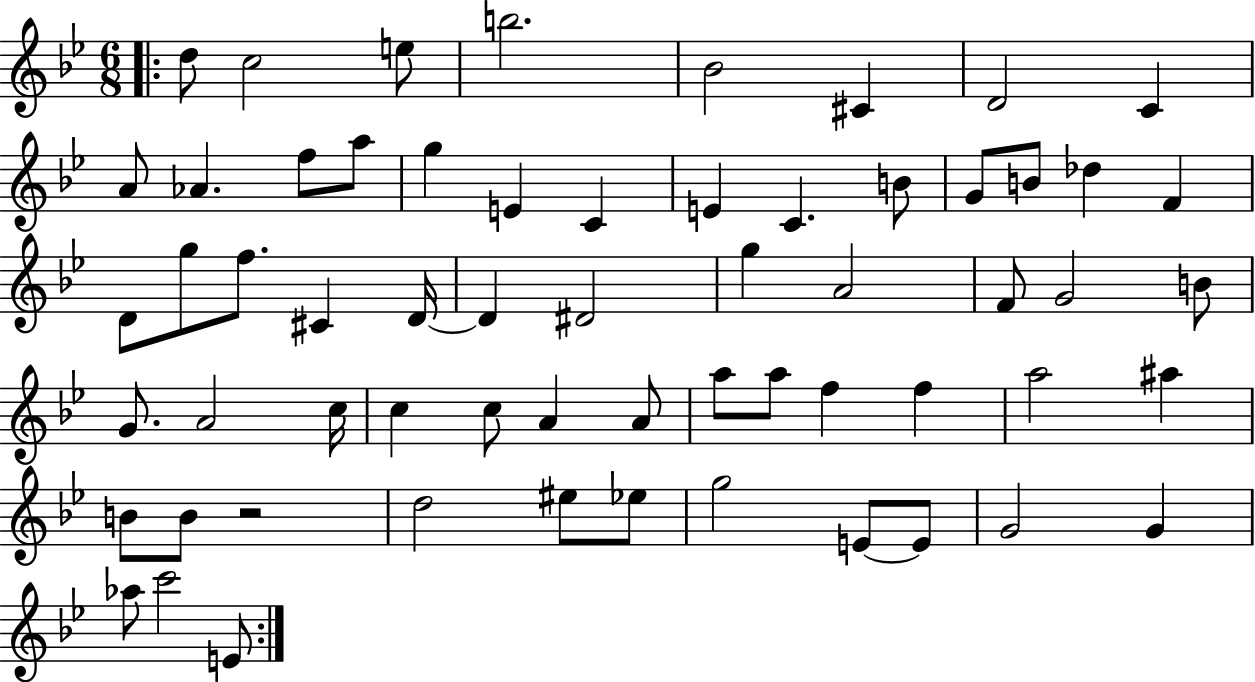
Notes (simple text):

D5/e C5/h E5/e B5/h. Bb4/h C#4/q D4/h C4/q A4/e Ab4/q. F5/e A5/e G5/q E4/q C4/q E4/q C4/q. B4/e G4/e B4/e Db5/q F4/q D4/e G5/e F5/e. C#4/q D4/s D4/q D#4/h G5/q A4/h F4/e G4/h B4/e G4/e. A4/h C5/s C5/q C5/e A4/q A4/e A5/e A5/e F5/q F5/q A5/h A#5/q B4/e B4/e R/h D5/h E#5/e Eb5/e G5/h E4/e E4/e G4/h G4/q Ab5/e C6/h E4/e